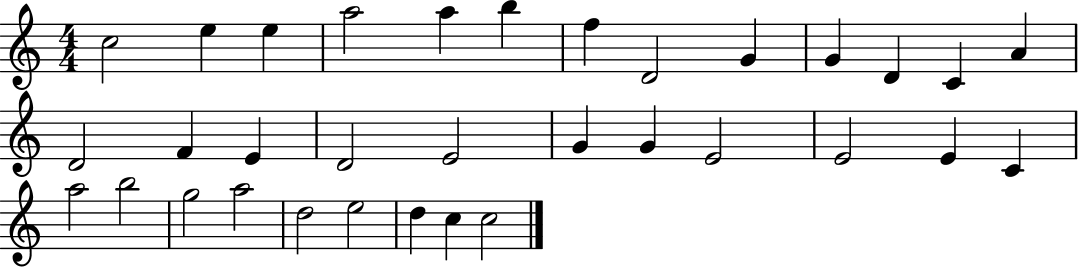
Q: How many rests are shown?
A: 0